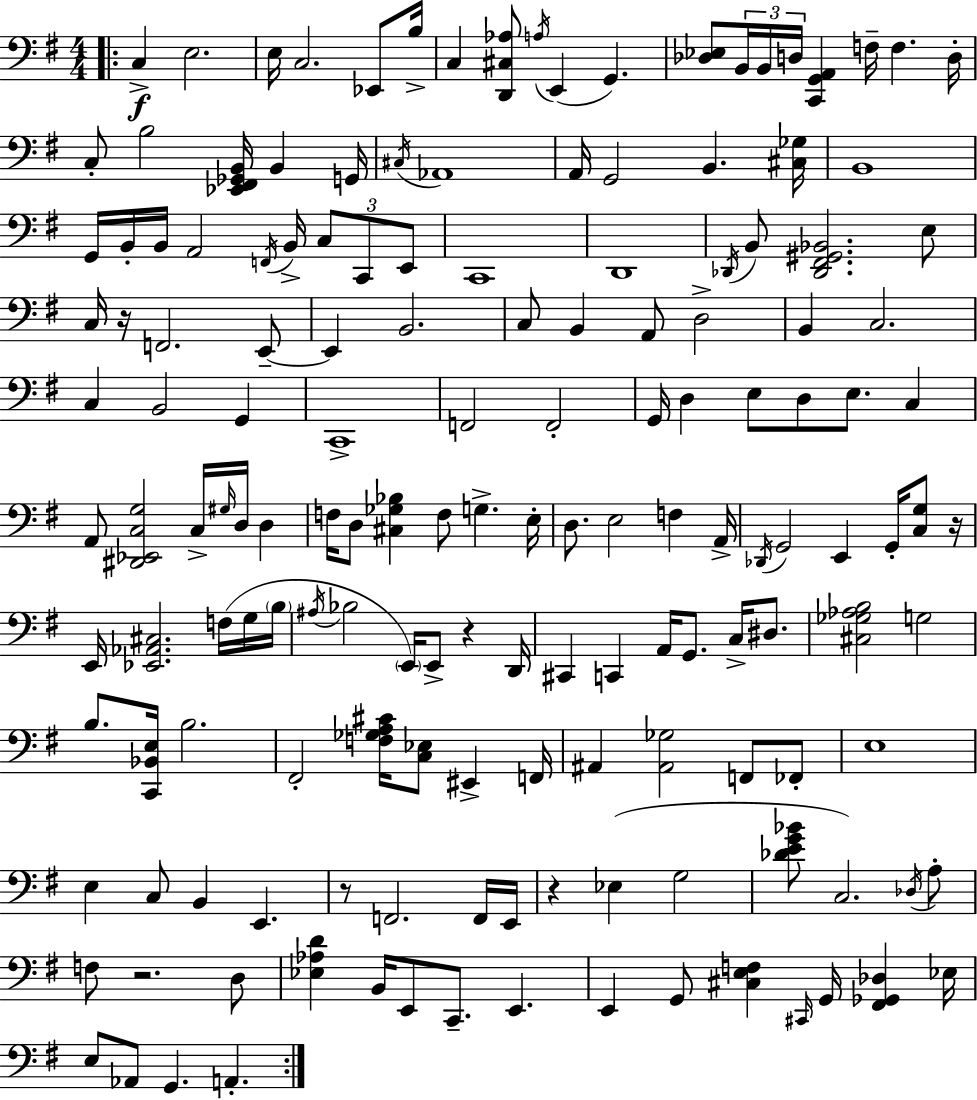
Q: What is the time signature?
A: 4/4